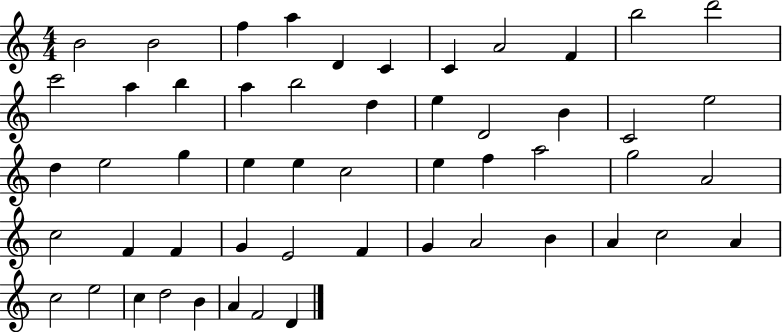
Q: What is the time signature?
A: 4/4